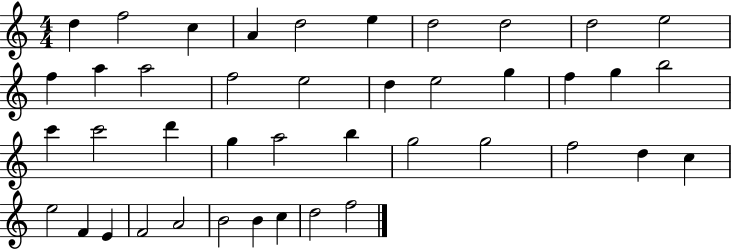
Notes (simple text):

D5/q F5/h C5/q A4/q D5/h E5/q D5/h D5/h D5/h E5/h F5/q A5/q A5/h F5/h E5/h D5/q E5/h G5/q F5/q G5/q B5/h C6/q C6/h D6/q G5/q A5/h B5/q G5/h G5/h F5/h D5/q C5/q E5/h F4/q E4/q F4/h A4/h B4/h B4/q C5/q D5/h F5/h